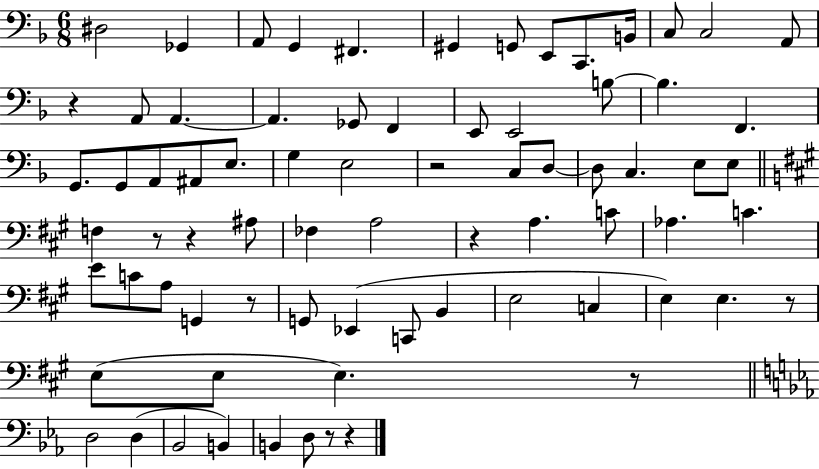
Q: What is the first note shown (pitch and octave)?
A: D#3